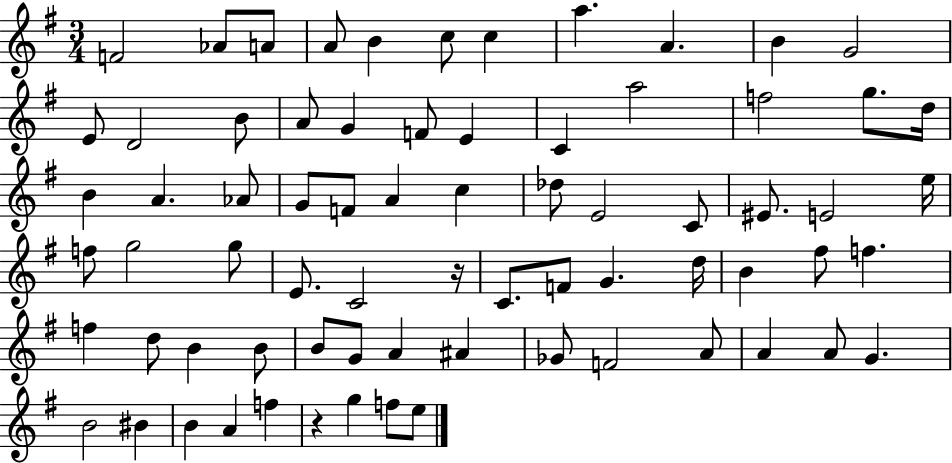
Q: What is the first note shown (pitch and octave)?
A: F4